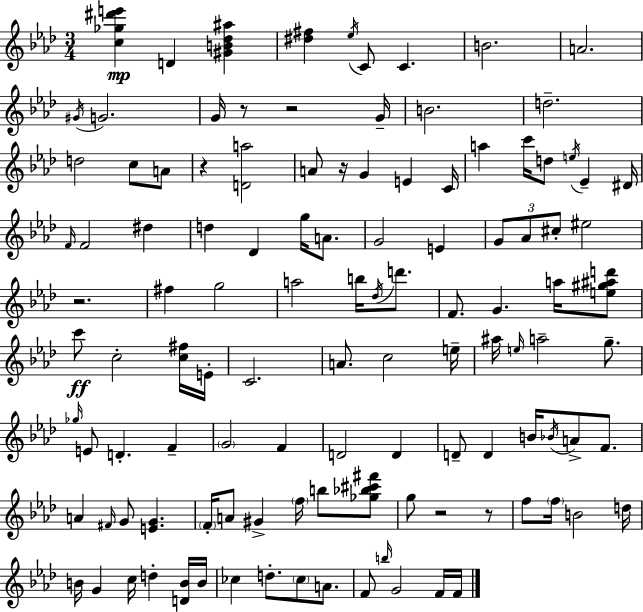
[C5,Gb5,D#6,E6]/q D4/q [G#4,B4,Db5,A#5]/q [D#5,F#5]/q {Eb5/s} C4/e C4/q. B4/h. A4/h. {G#4/s} G4/h. G4/s R/e R/h G4/s B4/h. D5/h. D5/h C5/e A4/e R/q [D4,A5]/h A4/e R/s G4/q E4/q C4/s A5/q C6/s D5/e {E5/s} Eb4/q D#4/s {F4/s} F4/h D#5/q D5/q Db4/q G5/s A4/e. G4/h E4/q 3(G4/e Ab4/e C#5/e) E#5/h R/h. F#5/q G5/h A5/h B5/s {Db5/s} D6/e. F4/e. G4/q. A5/s [E5,G#5,A#5,D6]/e C6/e C5/h [C5,F#5]/s E4/s C4/h. A4/e. C5/h E5/s A#5/s {E5/s} A5/h G5/e. {Gb5/s} E4/e D4/q. F4/q G4/h F4/q D4/h D4/q D4/e D4/q B4/s {Bb4/s} A4/e F4/e. A4/q {F#4/s} G4/e [E4,G4]/q. F4/s A4/e G#4/q F5/s B5/e [Gb5,Bb5,C#6,F#6]/e G5/e R/h R/e F5/e F5/s B4/h D5/s B4/s G4/q C5/s D5/q [D4,B4]/s B4/s Cb5/q D5/e. Cb5/e A4/e. F4/e {B5/s} G4/h F4/s F4/s